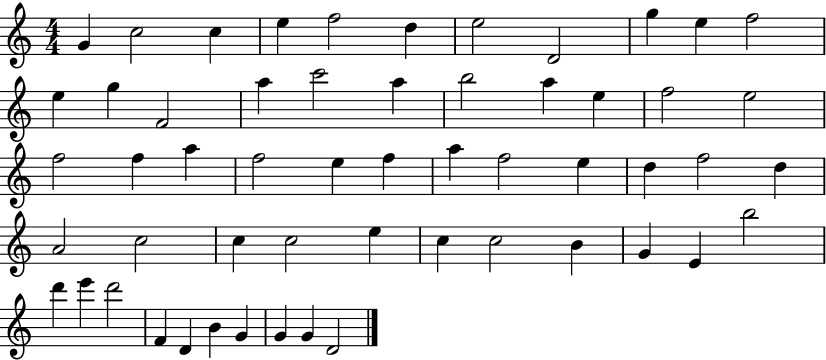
X:1
T:
M:4/4
L:1/8
K:C
G2 c4 c2 | e2 f4 d2 | e4 D4 | g2 e2 f4 |
e2 g2 F4 | a2 c'4 a2 | b4 a2 e2 | f4 e4 |
f4 f2 a2 | f4 e2 f2 | a2 f4 e2 | d2 f4 d2 |
A4 c4 | c2 c4 e2 | c2 c4 B2 | G2 E2 b4 |
d'2 e'2 d'4 | F2 D2 B2 G2 | G2 G2 D4 |]